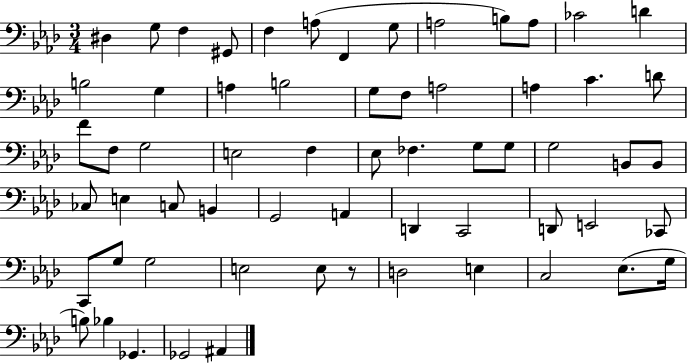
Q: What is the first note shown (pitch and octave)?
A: D#3